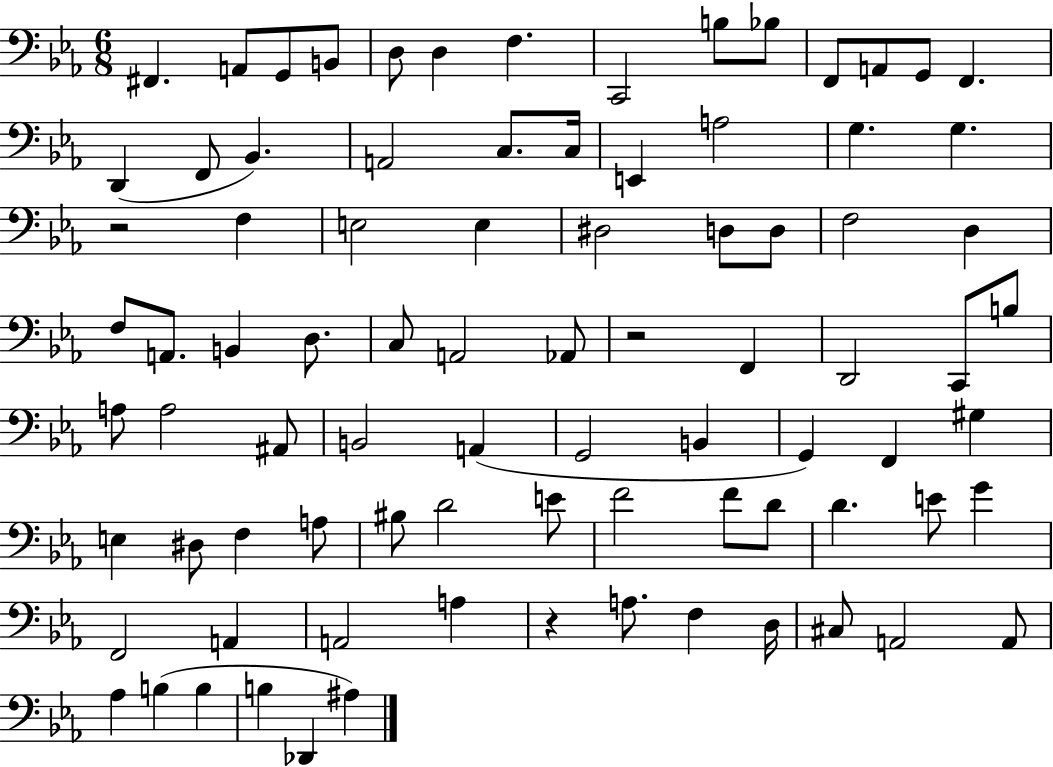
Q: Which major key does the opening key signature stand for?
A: Eb major